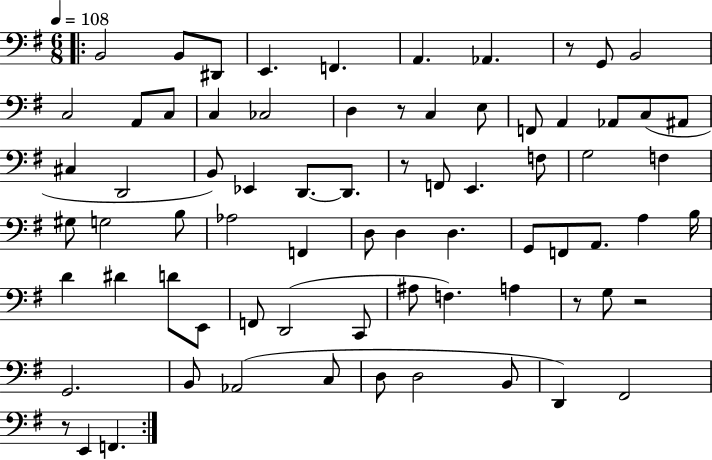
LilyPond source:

{
  \clef bass
  \numericTimeSignature
  \time 6/8
  \key g \major
  \tempo 4 = 108
  \repeat volta 2 { \bar ".|:" b,2 b,8 dis,8 | e,4. f,4. | a,4. aes,4. | r8 g,8 b,2 | \break c2 a,8 c8 | c4 ces2 | d4 r8 c4 e8 | f,8 a,4 aes,8 c8( ais,8 | \break cis4 d,2 | b,8) ees,4 d,8.~ d,8. | r8 f,8 e,4. f8 | g2 f4 | \break gis8 g2 b8 | aes2 f,4 | d8 d4 d4. | g,8 f,8 a,8. a4 b16 | \break d'4 dis'4 d'8 e,8 | f,8 d,2( c,8 | ais8 f4.) a4 | r8 g8 r2 | \break g,2. | b,8 aes,2( c8 | d8 d2 b,8 | d,4) fis,2 | \break r8 e,4 f,4. | }
}